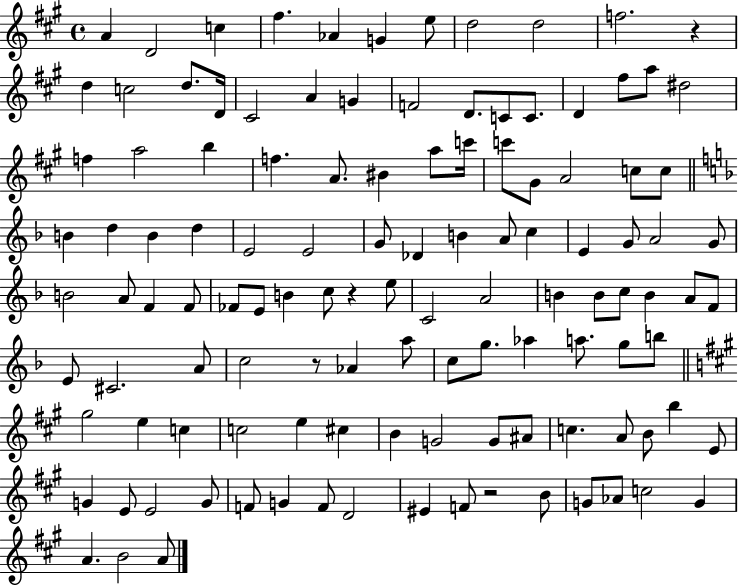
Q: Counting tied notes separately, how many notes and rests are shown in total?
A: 119